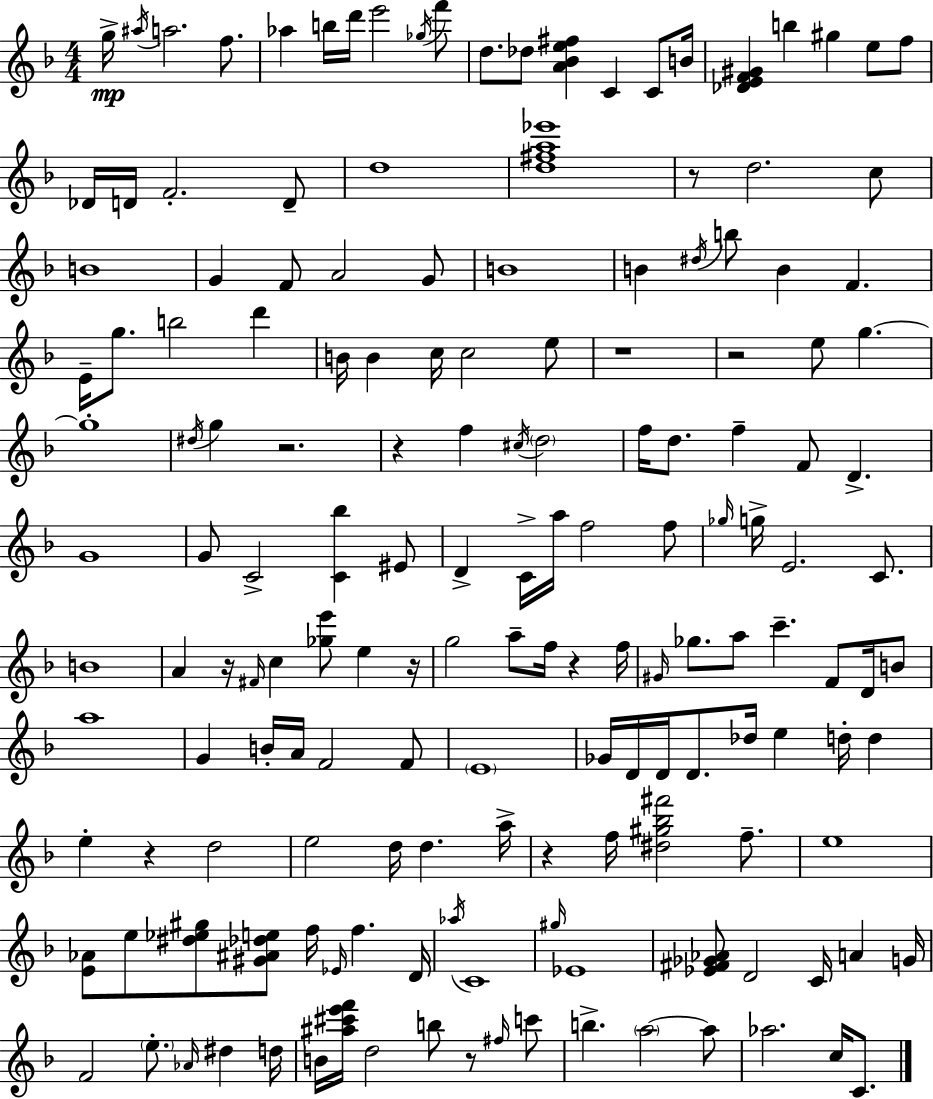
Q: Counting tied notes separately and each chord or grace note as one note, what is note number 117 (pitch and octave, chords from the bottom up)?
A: F5